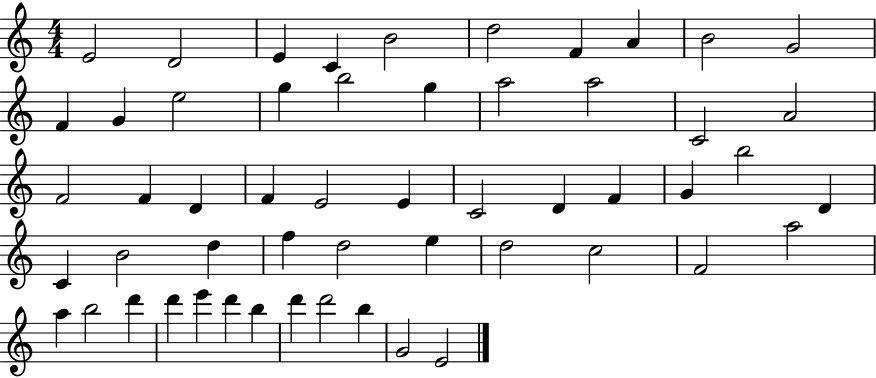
E4/h D4/h E4/q C4/q B4/h D5/h F4/q A4/q B4/h G4/h F4/q G4/q E5/h G5/q B5/h G5/q A5/h A5/h C4/h A4/h F4/h F4/q D4/q F4/q E4/h E4/q C4/h D4/q F4/q G4/q B5/h D4/q C4/q B4/h D5/q F5/q D5/h E5/q D5/h C5/h F4/h A5/h A5/q B5/h D6/q D6/q E6/q D6/q B5/q D6/q D6/h B5/q G4/h E4/h